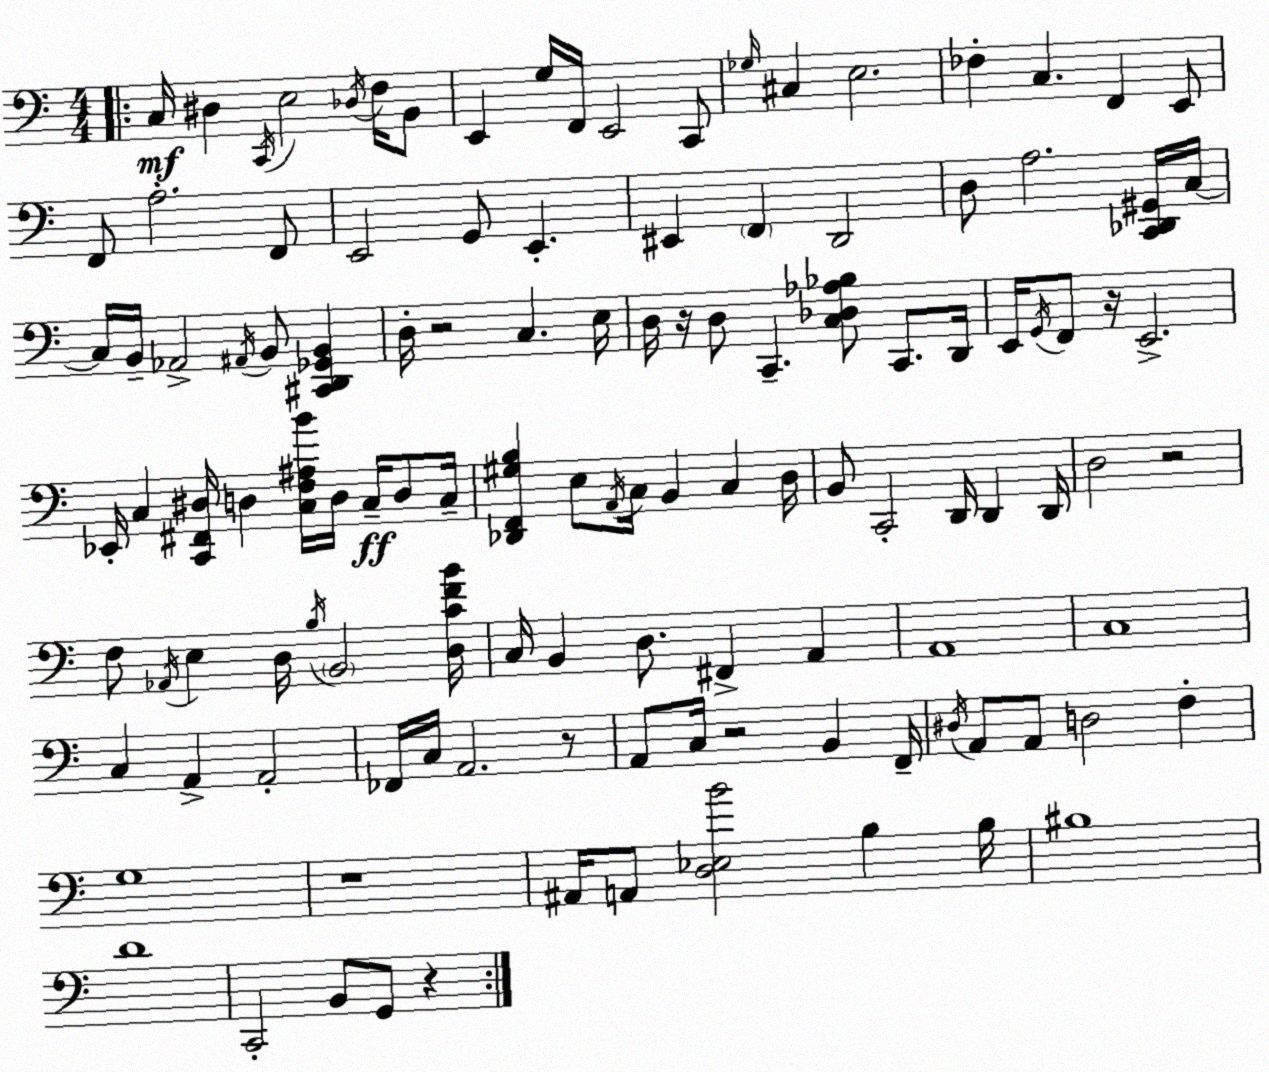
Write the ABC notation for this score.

X:1
T:
M:4/4
L:1/8
K:C clef=bass
|: !mf!C,/2 ^D,2 {/C,,/2} E,4 {/_D,/2} F,/2 B,, | E,,2 G,/2 F,,/2 E,,4 C,, | {_G,/2} ^C,2 E,6 | ._F,2 C,3 =F,,2 E,, |
F,, .A,6 F,, | E,,4 G,, .E,,3 | ^E,,2 F,,2 D,,4 | D, A,6 [C,,_D,,^G,,]/2 C,/2- |
C,/2 !tenuto!B,,/2 !accent!_A,,4 {/^A,,/2} B,, [^C,,D,,_G,,B,,]2 | .D,/2 z4 C,3 E,/2 | D,/2 z/2 D, !tenuto!C,,3 [C,_D,_A,_B,] C,,3/2 =D,,/2 | E,,/2 {/G,,/2} F,, z/2 !accent!E,,6 |
._E,,/2 C,2 [C,,^F,,^D,]/2 =D,2 [C,=F,^A,B]/2 =D,/2 !ff!!tenuto!C,/2 =D, !tenuto!C,/2 | [_D,,F,,^G,B,]2 E, {/A,,/2} C,/2 B,,2 C,2 =D,/2 | B,, .C,,4 D,,/2 D,,2 D,,/2 | D,4 z4 |
F, {/_A,,/2} E,2 D,/2 {/B,/2} B,,4 [D,CFB]/2 | C,/2 B,,2 D,3/2 !accent!^F,,2 A,,2 | A,,8 | C,8 |
C,2 !accent!A,,2 .A,,4 | _F,,/2 C,/2 A,,6 z | A,, C,/2 z4 B,,2 !tenuto!F,,/2 | {/^D,/2} A,, A,, =D,4 .F,2 |
G,8 | z8 | ^A,,/2 =A,, [D,_E,B]4 B,2 B,/2 | ^B,8 |
D8 | .C,,4 B,, G,, z2 :|